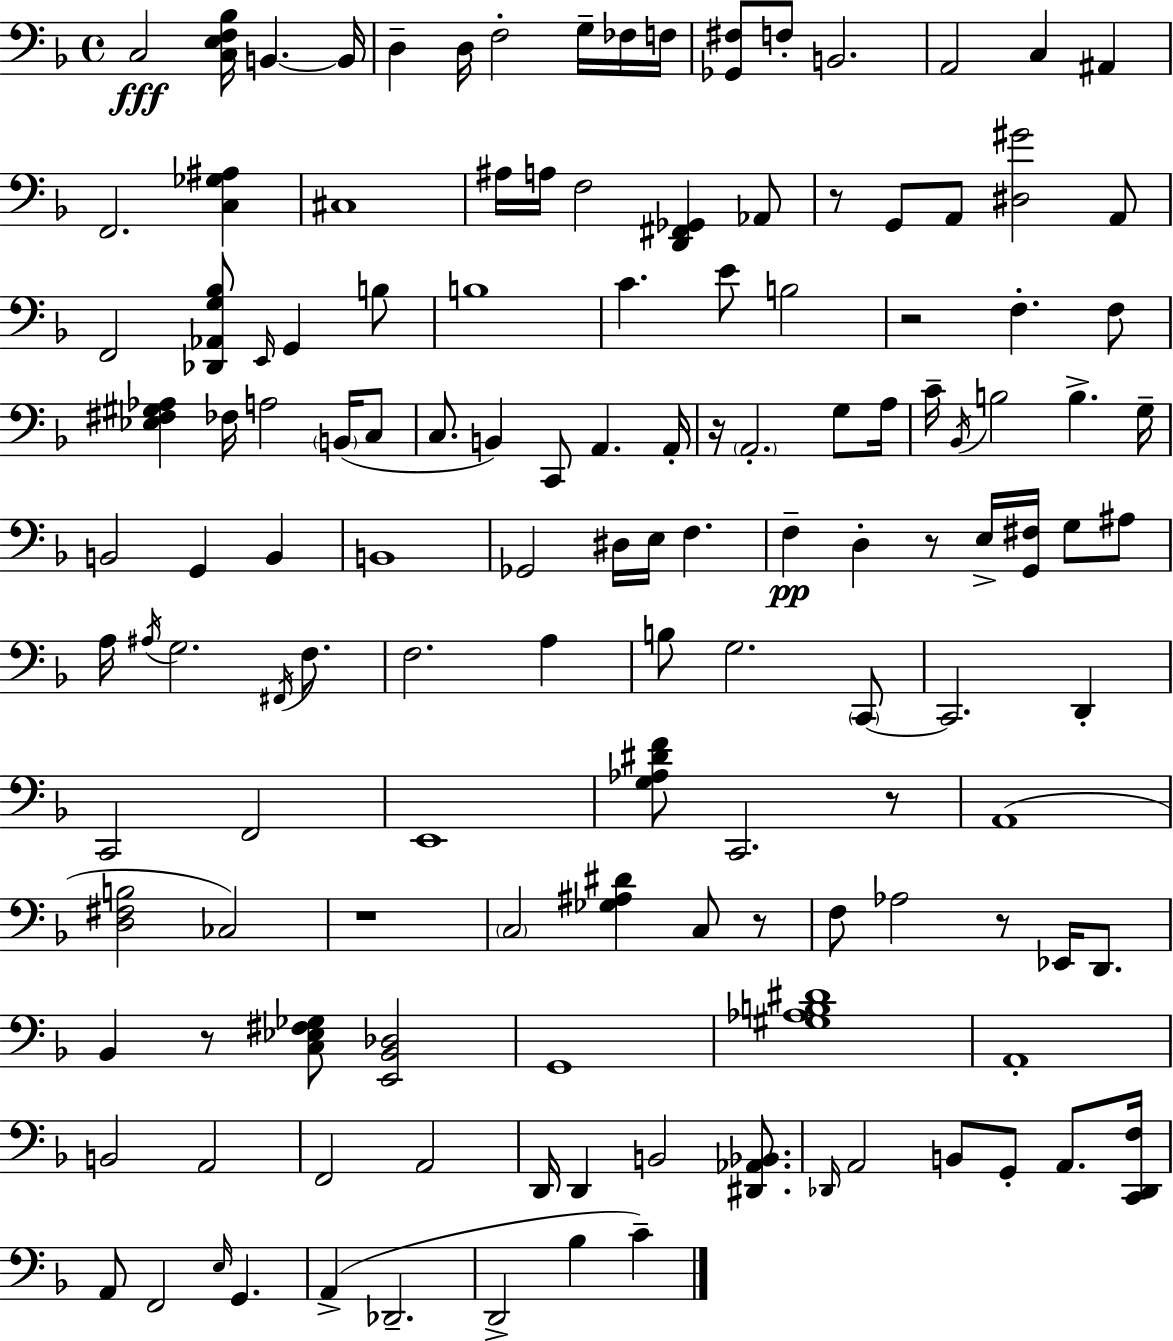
X:1
T:
M:C
L:1/8
K:F clef=bass
!fff!C,4 [C,E,F,B,]/2 =B,,3- =B,,/2 | !tenuto!D,2 D,/2 .F,4 !tenuto!G,/2 _F,/2 =F,/2 | [_G,,^F,] .=F, =B,,6 | A,,4 C,2 ^A,,2 |
F,,6 [C,_G,^A,]2 | ^C,8 | ^A,/2 =A,/2 F,4 [D,,^F,,_G,,]2 _A,, | z G,, A,, [^D,^G]4 A,, |
F,,4 [_D,,_A,,G,B,] {E,,/2} G,,2 =B, | =B,8 | C3 E =B,4 | z4 .F,3 F, |
[_E,^F,^G,_A,]2 _F,/2 =A,4 (=B,,/2 C, | C,3/2 =B,,2) C,, A,,3 .A,,/2 | z/2 .A,,6 G, A,/2 | !tenuto!C/2 {/B,,/2} =B,4 !accent!=B,3 !tenuto!G,/2 |
=B,,4 G,,2 =B,,2 | =B,,8 | _G,,4 ^D,/2 E,/2 F,3 | !pp!!tenuto!F,2 .D,2 z !accent!E,/2 [G,,^F,]/2 G, ^A, |
A,/2 {/^A,/2} G,6 {/^F,,/2} =F,3/2 | F,6 A,2 | =B, G,6 C,,- | C,,6 .D,,2 |
C,,4 F,,4 | E,,8 | [G,_A,^DF] C,,6 z | (A,,8 |
[D,^F,=B,]4 _C,4) | z8 | C,4 [_G,^A,^D]2 C, z | F, _A,4 z _E,,/2 D,,3/2 |
B,,2 z [C,_E,^F,_G,] [=E,,B,,_D,]4 | G,,8 | [^G,_A,=B,^D]8 | .A,,8 |
=B,,4 A,,4 | F,,4 A,,4 | D,,/2 D,,2 =B,,4 [^D,,_A,,_B,,]3/2 | {_D,,/2} A,,4 =B,, .G,, A,,3/2 [C,,_D,,F,]/2 |
A,, F,,4 {E,/2} G,,3 | (!accent!A,,2 !tenuto!_D,,6 | !accent!D,,4 B,2 !tenuto!C2) |]